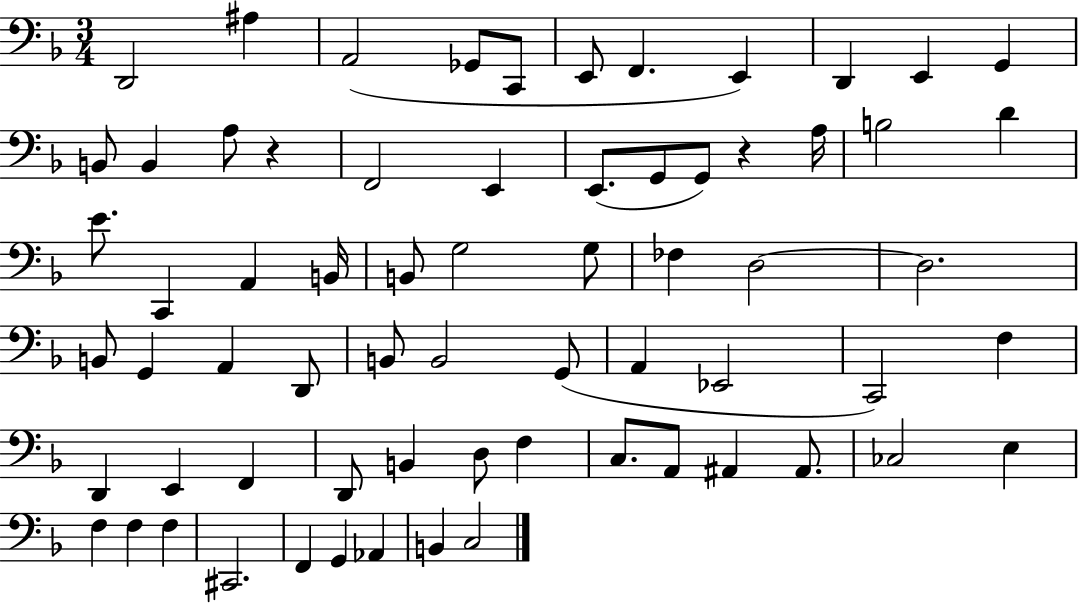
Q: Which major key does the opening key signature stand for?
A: F major